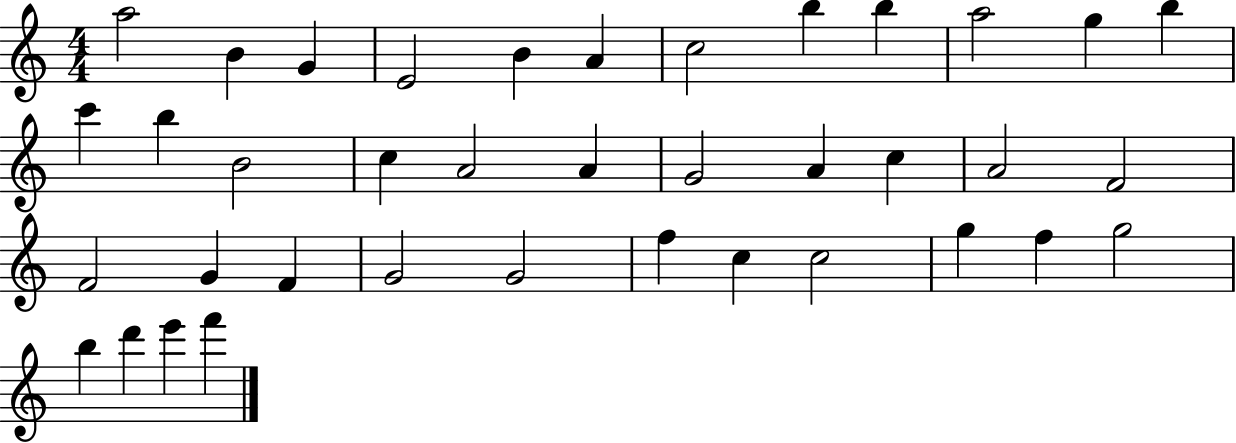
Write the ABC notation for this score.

X:1
T:
M:4/4
L:1/8
K:C
a4 B2 G2 | E4 B2 A2 | c4 b2 b2 | a4 g2 b2 |
c'2 b2 B4 | c2 A4 A2 | G4 A2 c2 | A4 F4 |
F4 G2 F2 | G4 G4 | f2 c2 c4 | g2 f2 g4 |
b2 d'2 e'2 f'2 |]